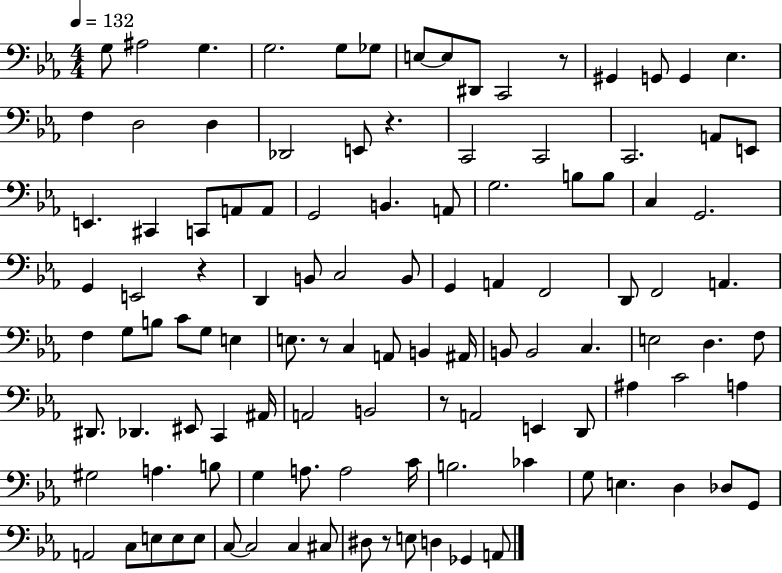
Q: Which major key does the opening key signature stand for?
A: Eb major